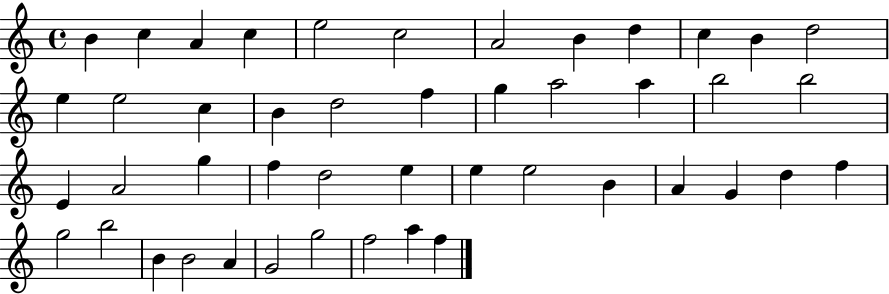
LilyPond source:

{
  \clef treble
  \time 4/4
  \defaultTimeSignature
  \key c \major
  b'4 c''4 a'4 c''4 | e''2 c''2 | a'2 b'4 d''4 | c''4 b'4 d''2 | \break e''4 e''2 c''4 | b'4 d''2 f''4 | g''4 a''2 a''4 | b''2 b''2 | \break e'4 a'2 g''4 | f''4 d''2 e''4 | e''4 e''2 b'4 | a'4 g'4 d''4 f''4 | \break g''2 b''2 | b'4 b'2 a'4 | g'2 g''2 | f''2 a''4 f''4 | \break \bar "|."
}